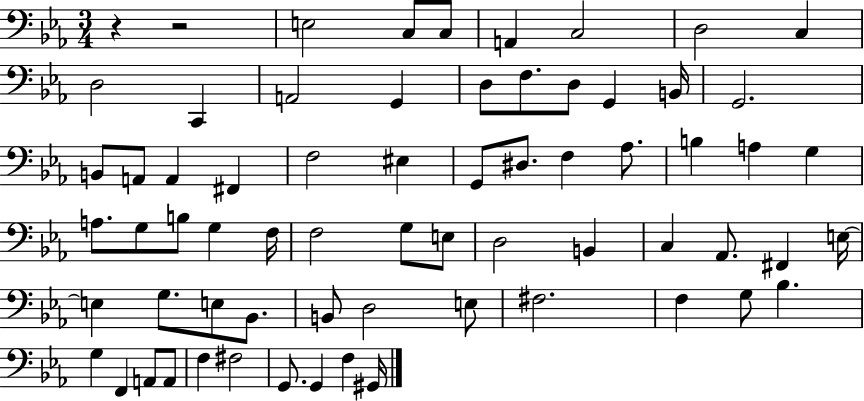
R/q R/h E3/h C3/e C3/e A2/q C3/h D3/h C3/q D3/h C2/q A2/h G2/q D3/e F3/e. D3/e G2/q B2/s G2/h. B2/e A2/e A2/q F#2/q F3/h E#3/q G2/e D#3/e. F3/q Ab3/e. B3/q A3/q G3/q A3/e. G3/e B3/e G3/q F3/s F3/h G3/e E3/e D3/h B2/q C3/q Ab2/e. F#2/q E3/s E3/q G3/e. E3/e Bb2/e. B2/e D3/h E3/e F#3/h. F3/q G3/e Bb3/q. G3/q F2/q A2/e A2/e F3/q F#3/h G2/e. G2/q F3/q G#2/s